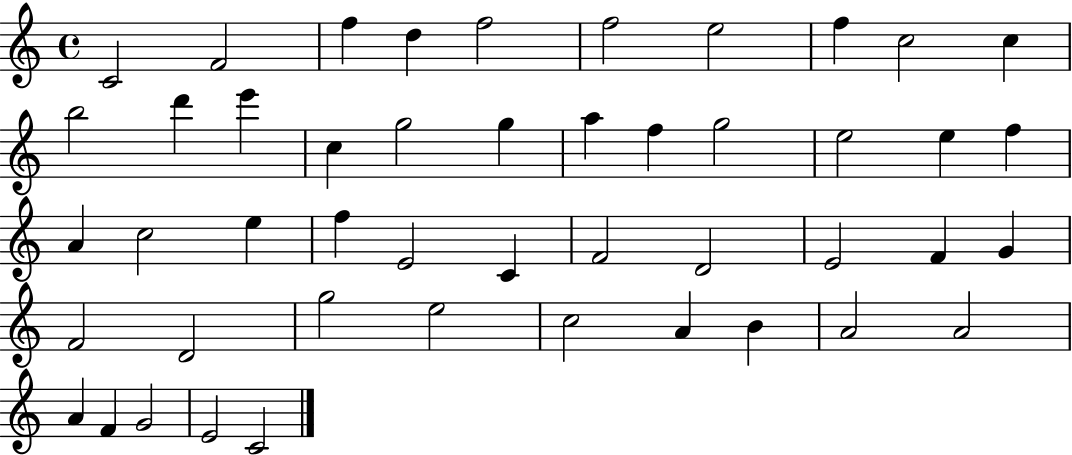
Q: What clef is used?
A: treble